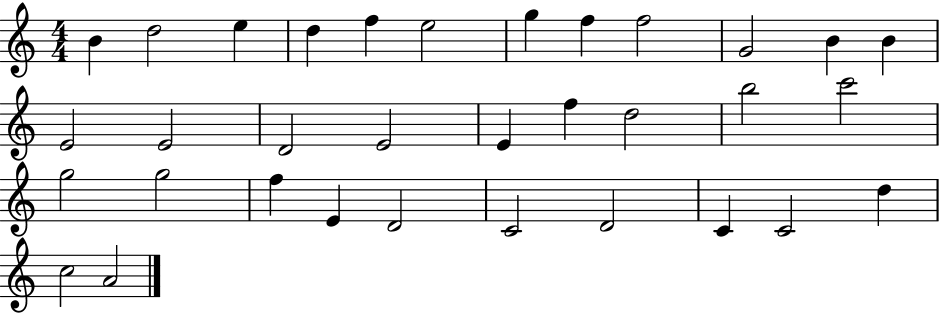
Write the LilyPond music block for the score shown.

{
  \clef treble
  \numericTimeSignature
  \time 4/4
  \key c \major
  b'4 d''2 e''4 | d''4 f''4 e''2 | g''4 f''4 f''2 | g'2 b'4 b'4 | \break e'2 e'2 | d'2 e'2 | e'4 f''4 d''2 | b''2 c'''2 | \break g''2 g''2 | f''4 e'4 d'2 | c'2 d'2 | c'4 c'2 d''4 | \break c''2 a'2 | \bar "|."
}